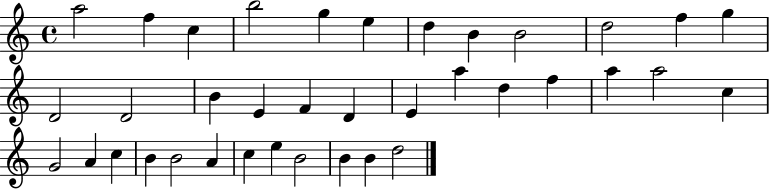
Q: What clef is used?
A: treble